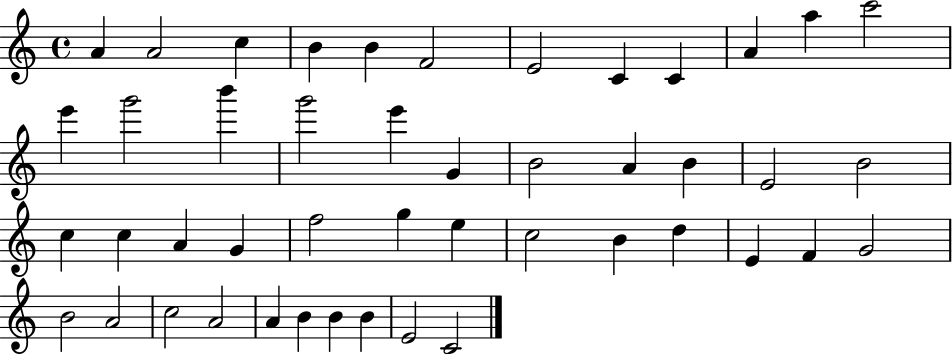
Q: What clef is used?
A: treble